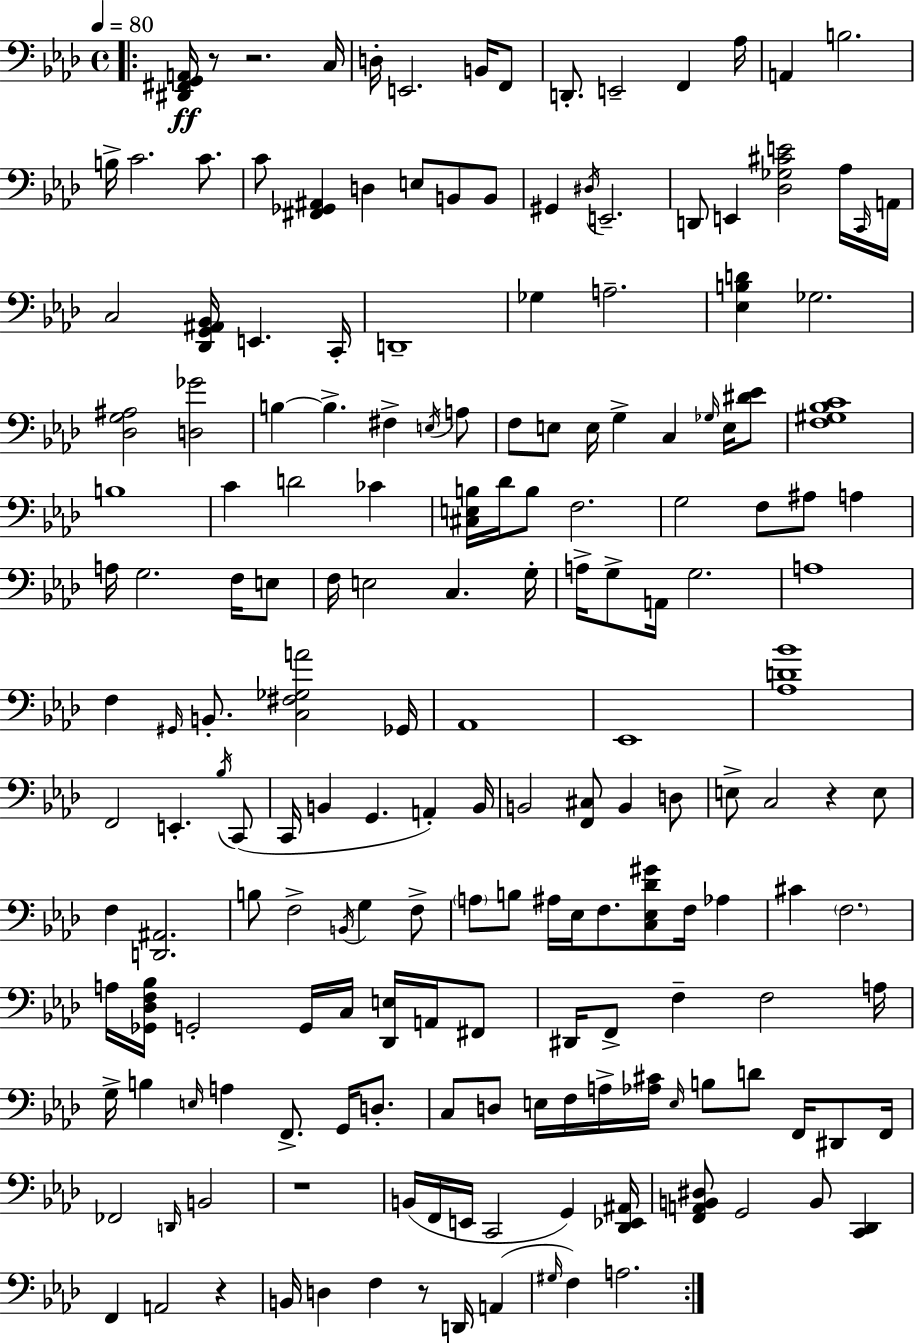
{
  \clef bass
  \time 4/4
  \defaultTimeSignature
  \key aes \major
  \tempo 4 = 80
  \repeat volta 2 { \bar ".|:" <dis, fis, g, a,>16\ff r8 r2. c16 | d16-. e,2. b,16 f,8 | d,8.-. e,2-- f,4 aes16 | a,4 b2. | \break b16-> c'2. c'8. | c'8 <fis, ges, ais,>4 d4 e8 b,8 b,8 | gis,4 \acciaccatura { dis16 } e,2.-- | d,8 e,4 <des ges cis' e'>2 aes16 \grace { c,16 } a,16 | \break c2 <des, g, ais, bes,>16 e,4. c,16-. | d,1-- | ges4 a2.-- | <ees b d'>4 ges2. | \break <des g ais>2 <d ges'>2 | b4~ b4.-> fis4-> \acciaccatura { e16 } a8 | f8 e8 e16 g4-> c4 \grace { ges16 } e16 <dis' ees'>8 | <f gis bes c'>1 | \break b1 | c'4 d'2 ces'4 | <cis e b>16 des'16 b8 f2. | g2 f8 ais8 a4 | \break a16 g2. f16 e8 | f16 e2 c4. g16-. | a16-> g8-> a,16 g2. | a1 | \break f4 \grace { gis,16 } b,8.-. <c fis ges a'>2 ges,16 | aes,1 | ees,1 | <aes d' bes'>1 | \break f,2 e,4.-. \acciaccatura { bes16 }( c,8 | c,16 b,4 g,4. a,4-.) b,16 | b,2 <f, cis>8 b,4 d8 | e8-> c2 r4 e8 | \break f4 <d, ais,>2. | b8 f2-> \acciaccatura { b,16 } g4 f8-> | \parenthesize a8 b8 ais16 ees16 f8. <c ees des' gis'>8 f16 aes4 | cis'4 \parenthesize f2. | \break a16 <ges, des f bes>16 g,2-. g,16 c16 <des, e>16 a,16 fis,8 | dis,16 f,8-> f4-- f2 a16 | g16-> b4 \grace { e16 } a4 f,8.-> g,16 d8.-. | c8 d8 e16 f16 a16-> <aes cis'>16 \grace { e16 } b8 d'8 f,16 dis,8 f,16 | \break fes,2 \grace { d,16 } b,2 | r1 | b,16( f,16 e,16 c,2 g,4) <des, ees, ais,>16 | <f, a, b, dis>8 g,2 b,8 <c, des,>4 | \break f,4 a,2 r4 | b,16 d4 f4 r8 d,16 a,4( | \grace { gis16 } f4) a2. | }
}